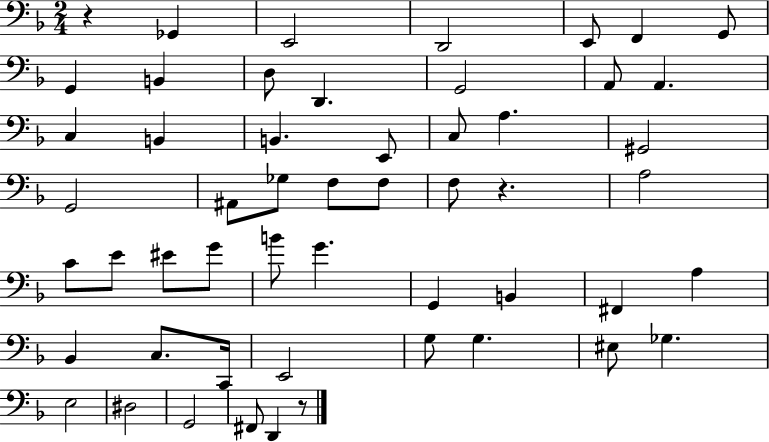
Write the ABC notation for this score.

X:1
T:
M:2/4
L:1/8
K:F clef=bass
z2 _G,,2 | E,,4 | D,,4 | E,, F,,2 G,, |
G,,2 =B,,2 | D, D,,3 | G,,4 | A,, A,,3 |
C,2 =B,,2 | =B,,3 E,, | C, A,3 | ^G,,4 |
G,,4 | ^A,, _G, F, F, | F, z3 | A,4 |
C E ^E G | =B G3 | G,,2 =B,,2 | ^F,,2 A,2 |
B,,2 C,3/2 C,,/2 | E,,4 | G, G,3 | ^E, _G,3 |
E,4 | ^D,4 | G,,4 | ^F,, D,,2 z |]